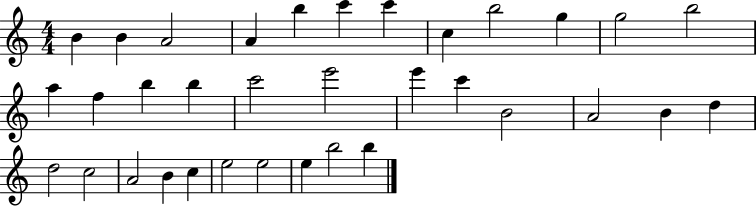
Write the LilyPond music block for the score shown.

{
  \clef treble
  \numericTimeSignature
  \time 4/4
  \key c \major
  b'4 b'4 a'2 | a'4 b''4 c'''4 c'''4 | c''4 b''2 g''4 | g''2 b''2 | \break a''4 f''4 b''4 b''4 | c'''2 e'''2 | e'''4 c'''4 b'2 | a'2 b'4 d''4 | \break d''2 c''2 | a'2 b'4 c''4 | e''2 e''2 | e''4 b''2 b''4 | \break \bar "|."
}